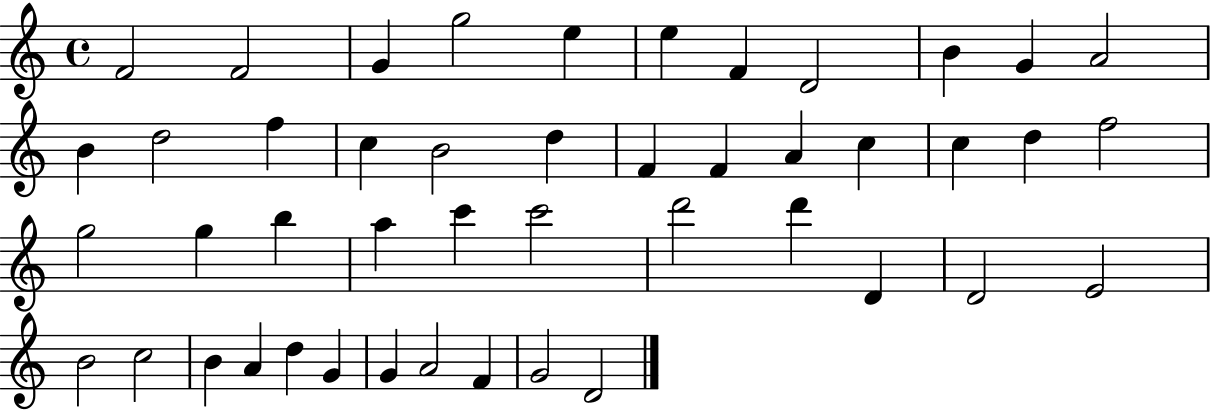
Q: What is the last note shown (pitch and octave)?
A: D4